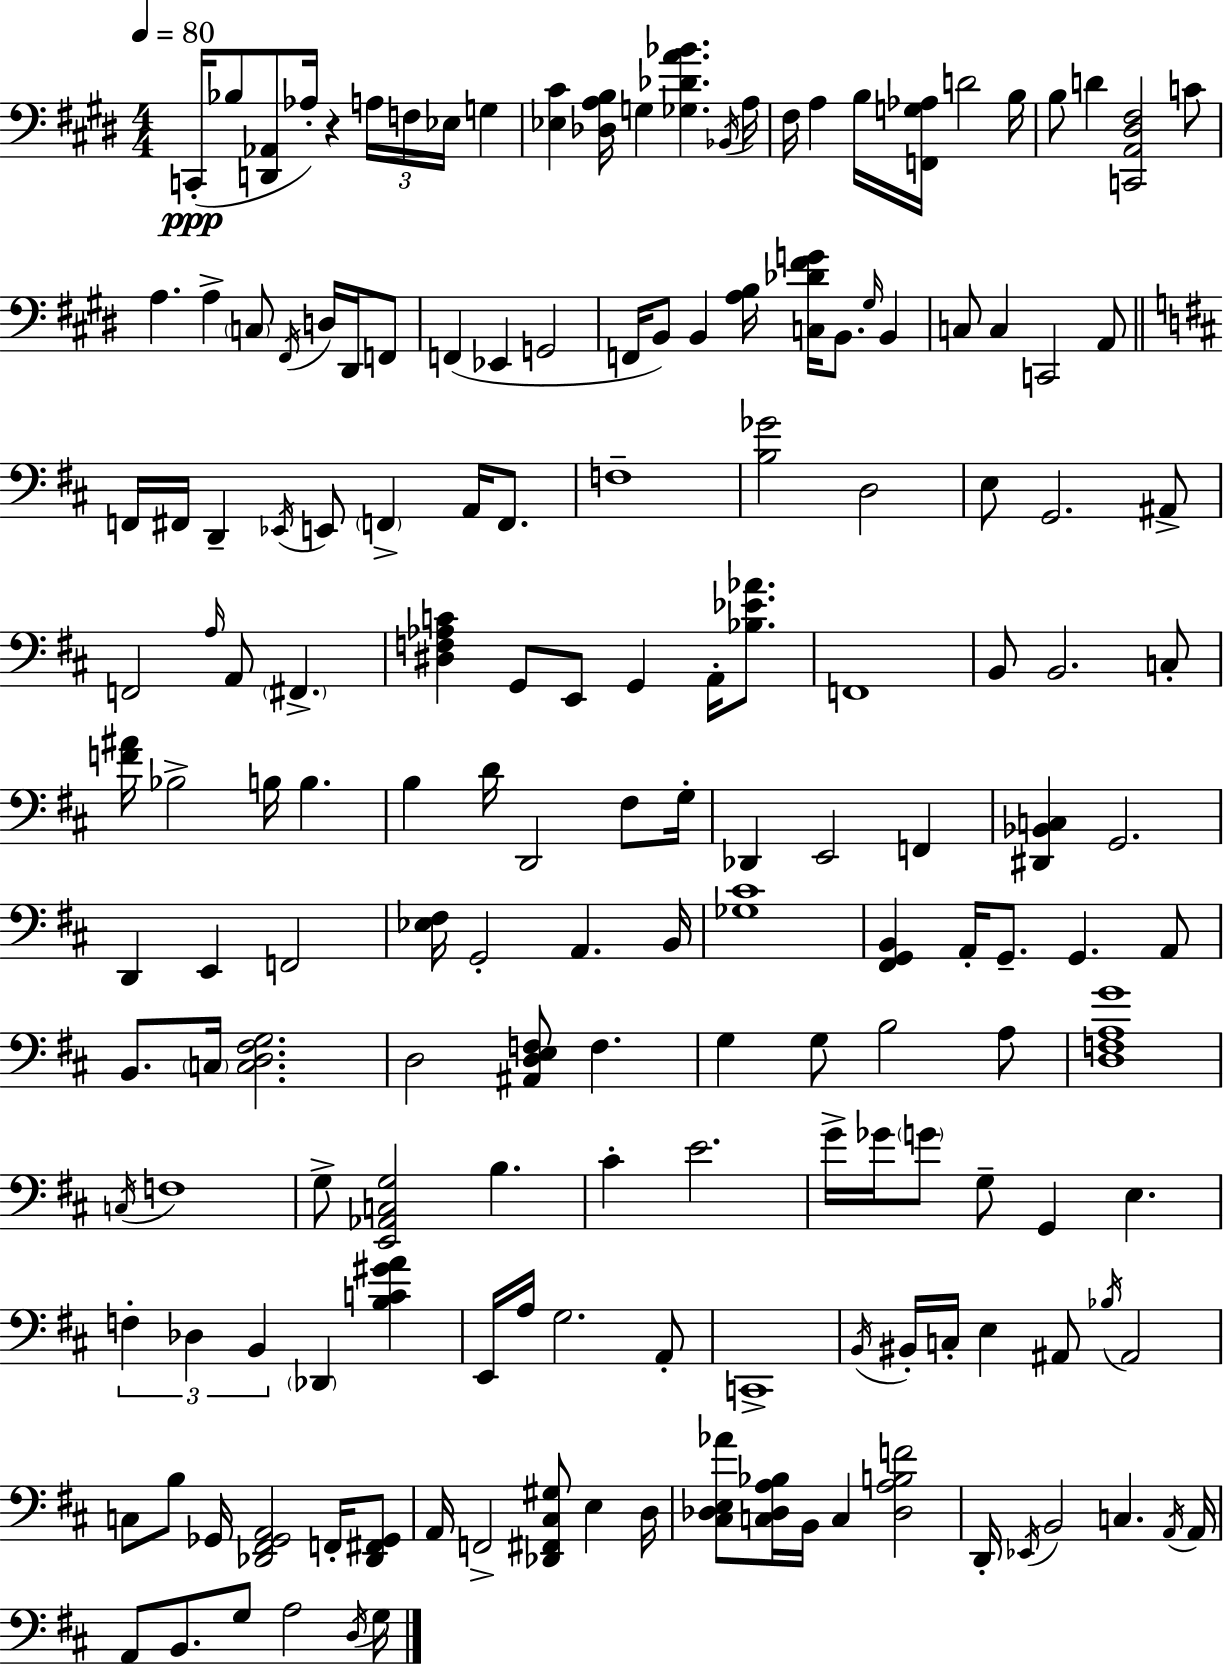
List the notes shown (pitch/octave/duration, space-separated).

C2/s Bb3/e [D2,Ab2]/e Ab3/s R/q 3(A3/s F3/s Eb3/s) G3/q [Eb3,C#4]/q [Db3,A3,B3]/s G3/q [Gb3,Db4,A4,Bb4]/q. {Bb2/s} A3/s F#3/s A3/q B3/s [F2,G3,Ab3]/s D4/h B3/s B3/e D4/q [C2,A2,D#3,F#3]/h C4/e A3/q. A3/q C3/e {F#2/s} D3/s D#2/s F2/e F2/q Eb2/q G2/h F2/s B2/e B2/q [A3,B3]/s [C3,Db4,F#4,G4]/s B2/e. {G#3/s} B2/q C3/e C3/q C2/h A2/e F2/s F#2/s D2/q {Eb2/s} E2/e F2/q A2/s F2/e. F3/w [B3,Gb4]/h D3/h E3/e G2/h. A#2/e F2/h {A3/s} A2/e F#2/q. [D#3,F3,Ab3,C4]/q G2/e E2/e G2/q A2/s [Bb3,Eb4,Ab4]/e. F2/w B2/e B2/h. C3/e [F4,A#4]/s Bb3/h B3/s B3/q. B3/q D4/s D2/h F#3/e G3/s Db2/q E2/h F2/q [D#2,Bb2,C3]/q G2/h. D2/q E2/q F2/h [Eb3,F#3]/s G2/h A2/q. B2/s [Gb3,C#4]/w [F#2,G2,B2]/q A2/s G2/e. G2/q. A2/e B2/e. C3/s [C3,D3,F#3,G3]/h. D3/h [A#2,D3,E3,F3]/e F3/q. G3/q G3/e B3/h A3/e [D3,F3,A3,G4]/w {C3/s} F3/w G3/e [E2,Ab2,C3,G3]/h B3/q. C#4/q E4/h. G4/s Gb4/s G4/e G3/e G2/q E3/q. 3(F3/q Db3/q B2/q) Db2/q [B3,C4,G#4,A4]/q E2/s A3/s G3/h. A2/e C2/w {B2/s} B#2/s C3/s E3/q A#2/e {Bb3/s} A#2/h C3/e B3/e Gb2/s [Db2,F#2,Gb2,A2]/h F2/s [Db2,F#2,Gb2]/e A2/s F2/h [Db2,F#2,C#3,G#3]/e E3/q D3/s [C#3,Db3,E3,Ab4]/e [C3,Db3,A3,Bb3]/s B2/s C3/q [Db3,A3,B3,F4]/h D2/s {Eb2/s} B2/h C3/q. {A2/s} A2/s A2/e B2/e. G3/e A3/h {D3/s} G3/s